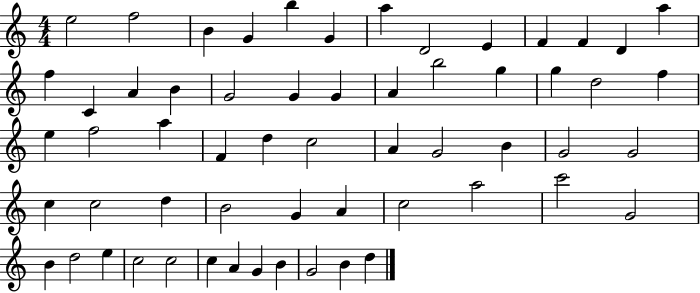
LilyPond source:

{
  \clef treble
  \numericTimeSignature
  \time 4/4
  \key c \major
  e''2 f''2 | b'4 g'4 b''4 g'4 | a''4 d'2 e'4 | f'4 f'4 d'4 a''4 | \break f''4 c'4 a'4 b'4 | g'2 g'4 g'4 | a'4 b''2 g''4 | g''4 d''2 f''4 | \break e''4 f''2 a''4 | f'4 d''4 c''2 | a'4 g'2 b'4 | g'2 g'2 | \break c''4 c''2 d''4 | b'2 g'4 a'4 | c''2 a''2 | c'''2 g'2 | \break b'4 d''2 e''4 | c''2 c''2 | c''4 a'4 g'4 b'4 | g'2 b'4 d''4 | \break \bar "|."
}